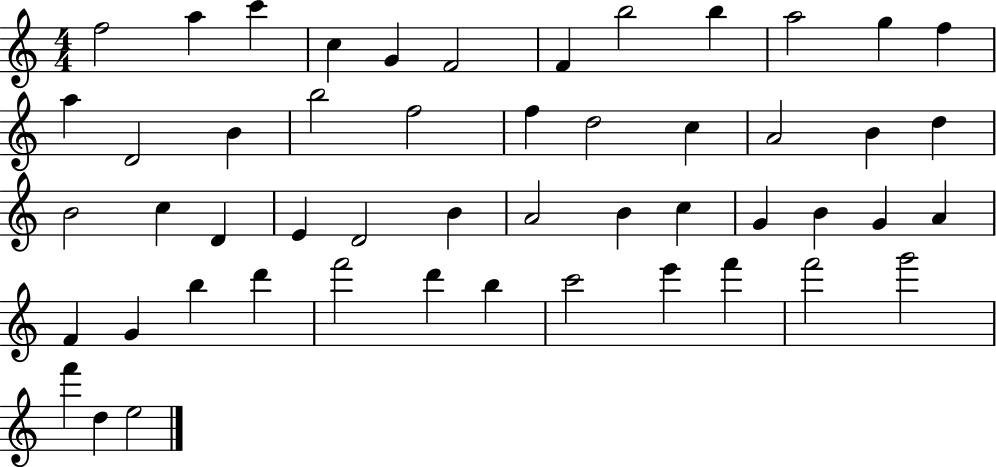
F5/h A5/q C6/q C5/q G4/q F4/h F4/q B5/h B5/q A5/h G5/q F5/q A5/q D4/h B4/q B5/h F5/h F5/q D5/h C5/q A4/h B4/q D5/q B4/h C5/q D4/q E4/q D4/h B4/q A4/h B4/q C5/q G4/q B4/q G4/q A4/q F4/q G4/q B5/q D6/q F6/h D6/q B5/q C6/h E6/q F6/q F6/h G6/h F6/q D5/q E5/h